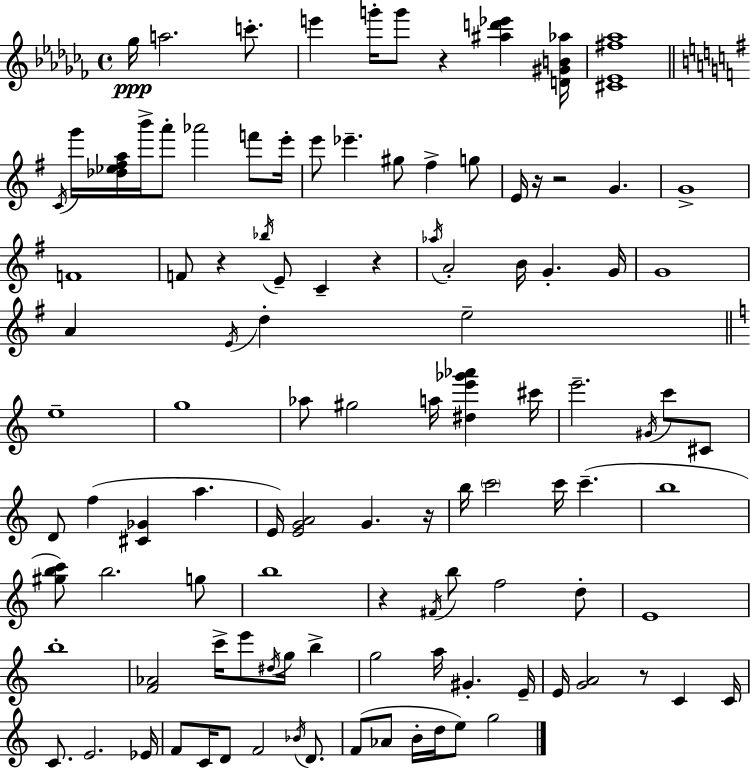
Gb5/s A5/h. C6/e. E6/q G6/s G6/e R/q [A#5,D6,Eb6]/q [D4,G#4,B4,Ab5]/s [C#4,Eb4,F#5,Ab5]/w {C4/s} G6/s [Db5,Eb5,F#5,A5]/s B6/s A6/e Ab6/h F6/e E6/s E6/e Eb6/q. G#5/e F#5/q G5/e E4/s R/s R/h G4/q. G4/w F4/w F4/e R/q {Bb5/s} E4/e C4/q R/q {Ab5/s} A4/h B4/s G4/q. G4/s G4/w A4/q {E4/s} D5/q E5/h E5/w G5/w Ab5/e G#5/h A5/s [D#5,E6,Gb6,Ab6]/q C#6/s E6/h. {G#4/s} C6/e C#4/e D4/e F5/q [C#4,Gb4]/q A5/q. E4/s [E4,G4,A4]/h G4/q. R/s B5/s C6/h C6/s C6/q. B5/w [G#5,B5,C6]/e B5/h. G5/e B5/w R/q {F#4/s} B5/e F5/h D5/e E4/w B5/w [F4,Ab4]/h C6/s E6/e {D#5/s} G5/s B5/q G5/h A5/s G#4/q. E4/s E4/s [G4,A4]/h R/e C4/q C4/s C4/e. E4/h. Eb4/s F4/e C4/s D4/e F4/h {Bb4/s} D4/e. F4/e Ab4/e B4/s D5/s E5/e G5/h